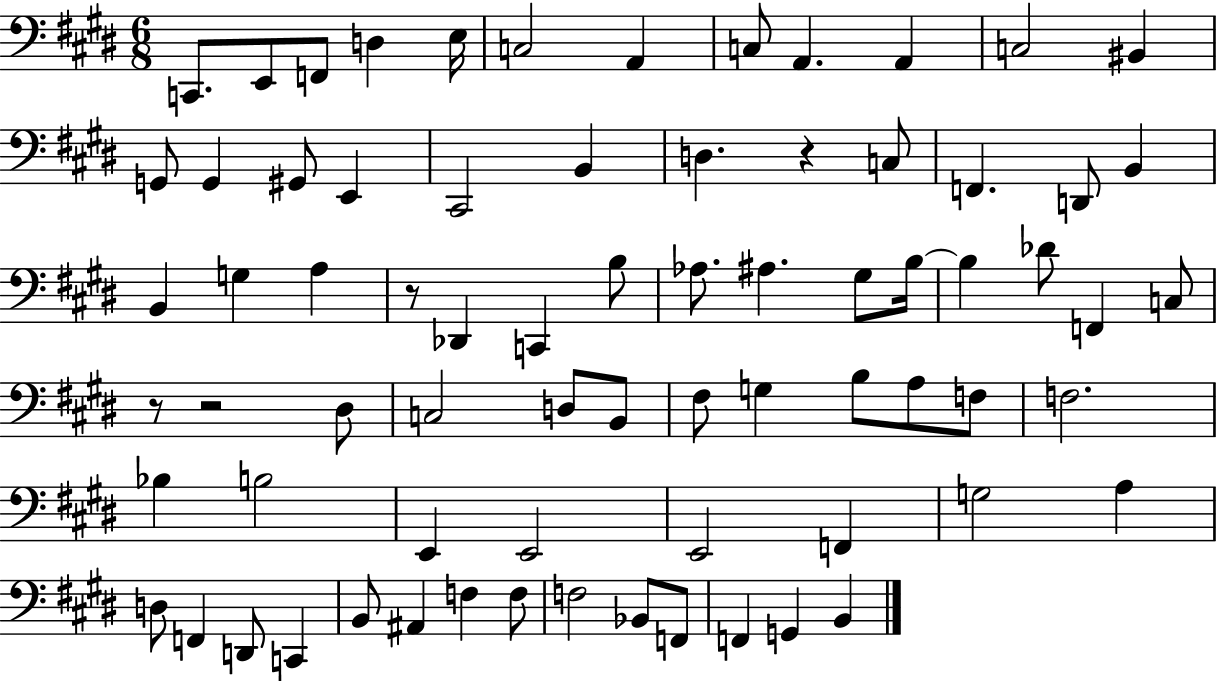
X:1
T:
M:6/8
L:1/8
K:E clef=bass
=C,,3/2 E,, =F,, =D,2 E,/2 | =C,4 A,,2 | =C, A,,3 A,,2 | =C,4 ^B,,2 |
=G,, =G,,2 ^G,, E,,2 | C,,4 B,,2 | =D,3 z2 =C, | =F,,3 =D,, B,,2 |
B,,2 =G,2 A,2 | z _D,,2 =C,,2 B, | _A,3/2 ^A,3 G, B,/2- | B,2 _D =F,,2 =C, |
z z4 D, | =C,4 =D, B,, | F, =G,2 B, A, =F, | =F,6 |
_B,2 =B,4 | E,,2 E,,4 | E,,4 =F,,2 | =G,4 A,2 |
=D, =F,,2 =D,, =C,,2 | B,, ^A,,2 =F,2 =F, | =F,4 _B,, =F,, | =F,,2 =G,,2 B,,2 |]